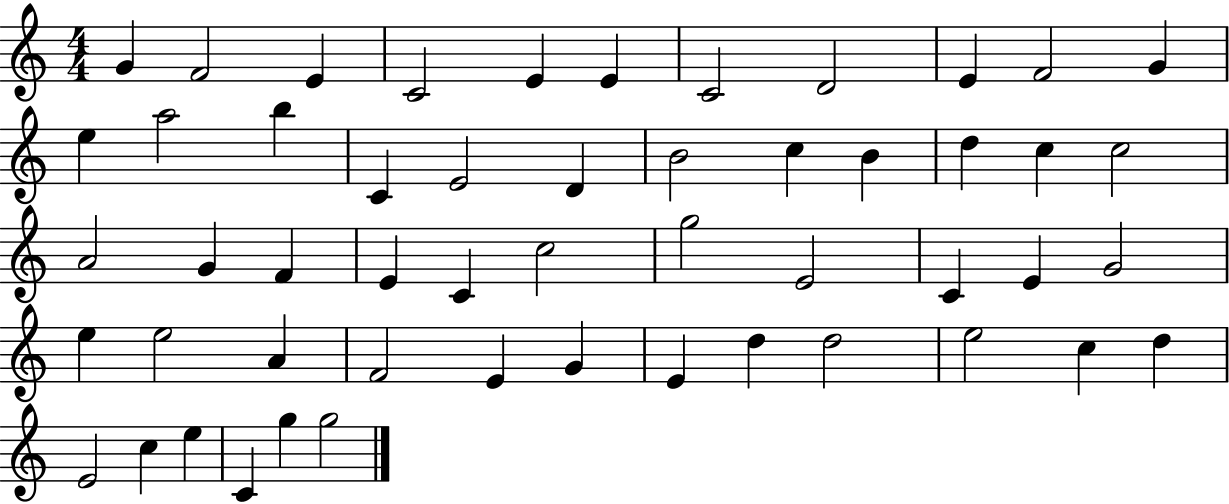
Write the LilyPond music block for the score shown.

{
  \clef treble
  \numericTimeSignature
  \time 4/4
  \key c \major
  g'4 f'2 e'4 | c'2 e'4 e'4 | c'2 d'2 | e'4 f'2 g'4 | \break e''4 a''2 b''4 | c'4 e'2 d'4 | b'2 c''4 b'4 | d''4 c''4 c''2 | \break a'2 g'4 f'4 | e'4 c'4 c''2 | g''2 e'2 | c'4 e'4 g'2 | \break e''4 e''2 a'4 | f'2 e'4 g'4 | e'4 d''4 d''2 | e''2 c''4 d''4 | \break e'2 c''4 e''4 | c'4 g''4 g''2 | \bar "|."
}